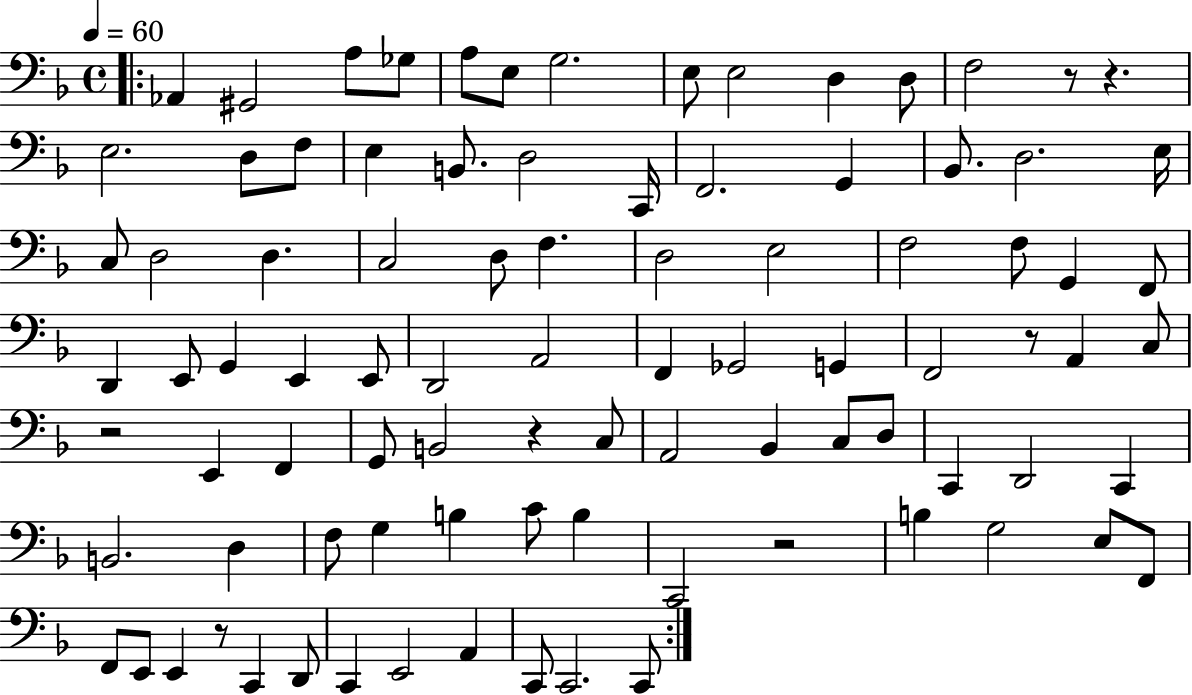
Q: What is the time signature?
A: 4/4